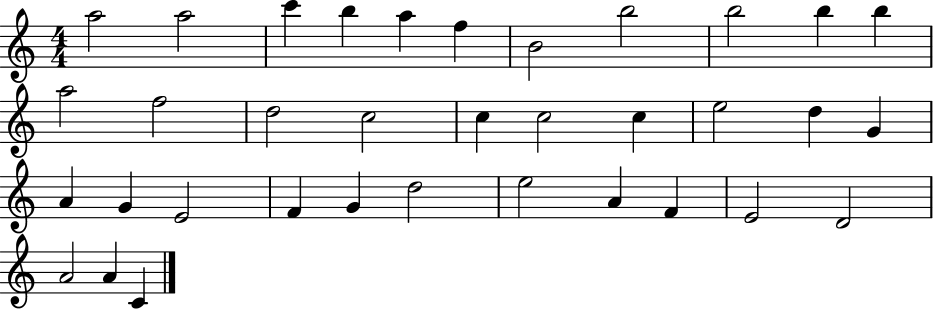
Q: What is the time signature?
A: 4/4